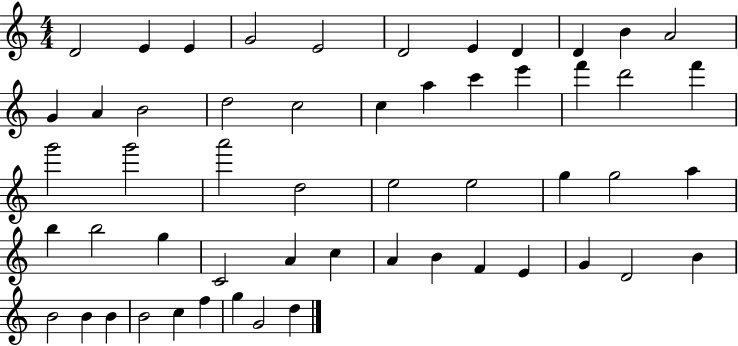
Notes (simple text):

D4/h E4/q E4/q G4/h E4/h D4/h E4/q D4/q D4/q B4/q A4/h G4/q A4/q B4/h D5/h C5/h C5/q A5/q C6/q E6/q F6/q D6/h F6/q G6/h G6/h A6/h D5/h E5/h E5/h G5/q G5/h A5/q B5/q B5/h G5/q C4/h A4/q C5/q A4/q B4/q F4/q E4/q G4/q D4/h B4/q B4/h B4/q B4/q B4/h C5/q F5/q G5/q G4/h D5/q